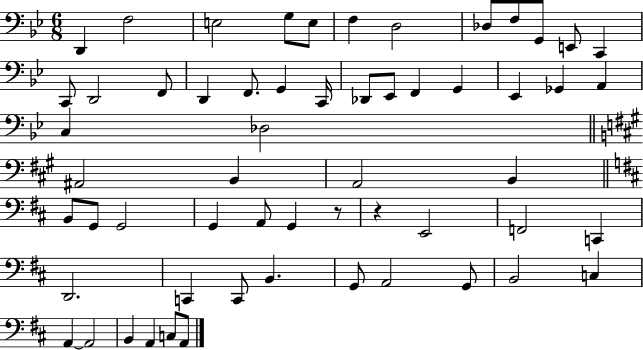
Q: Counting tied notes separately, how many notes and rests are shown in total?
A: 58